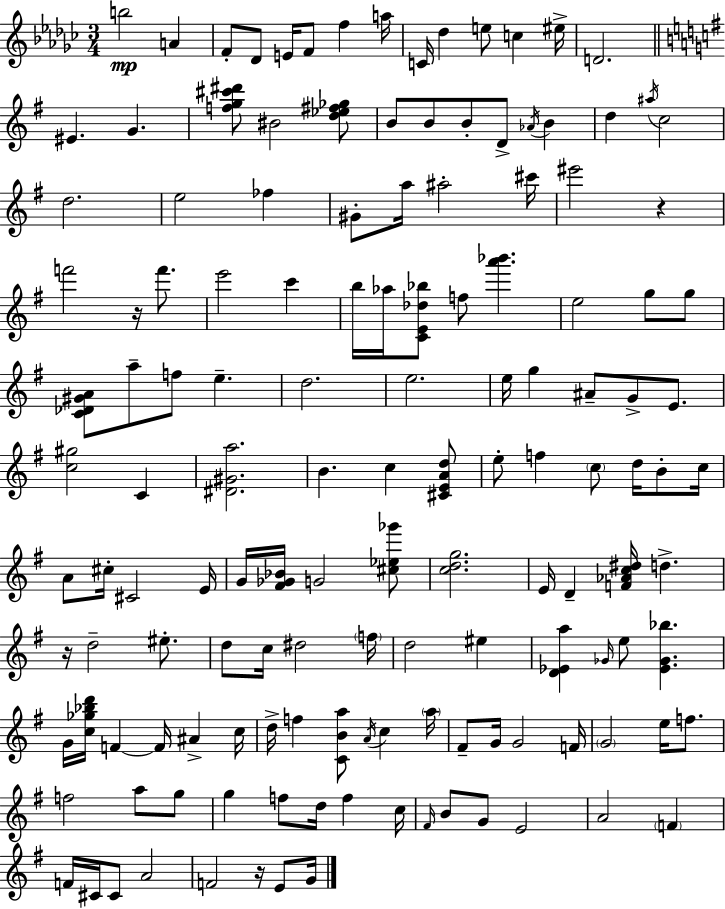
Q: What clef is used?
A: treble